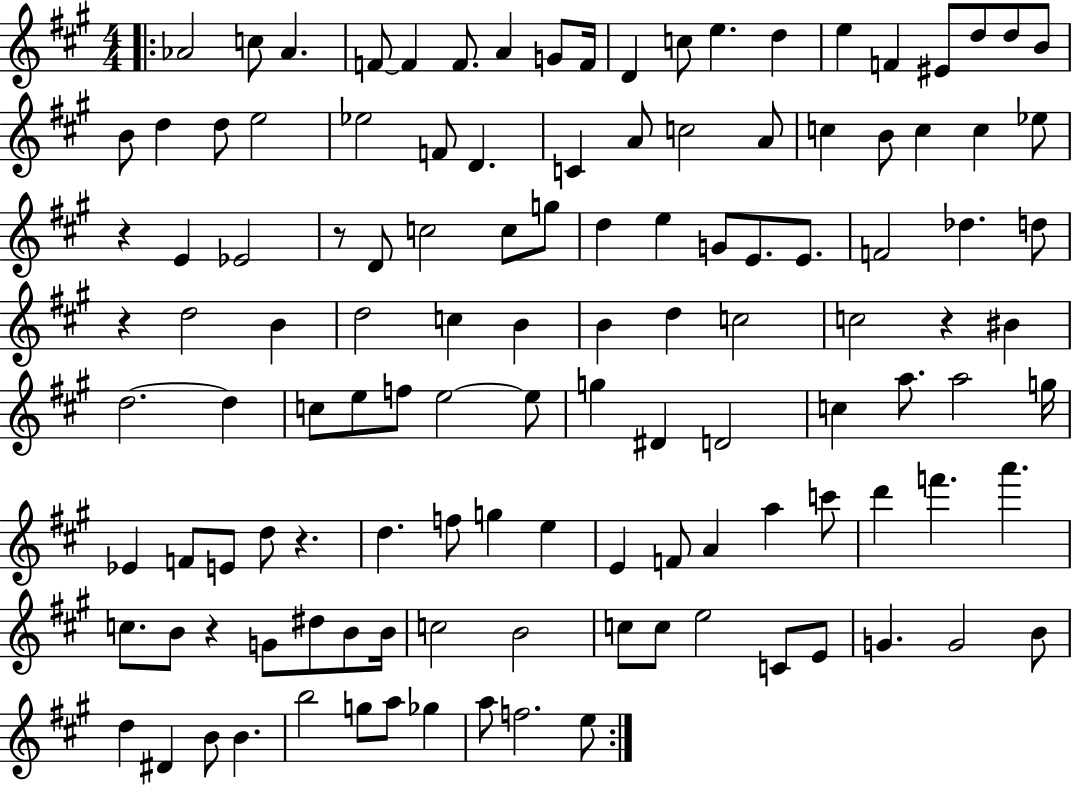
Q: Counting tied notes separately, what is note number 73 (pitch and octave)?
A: G5